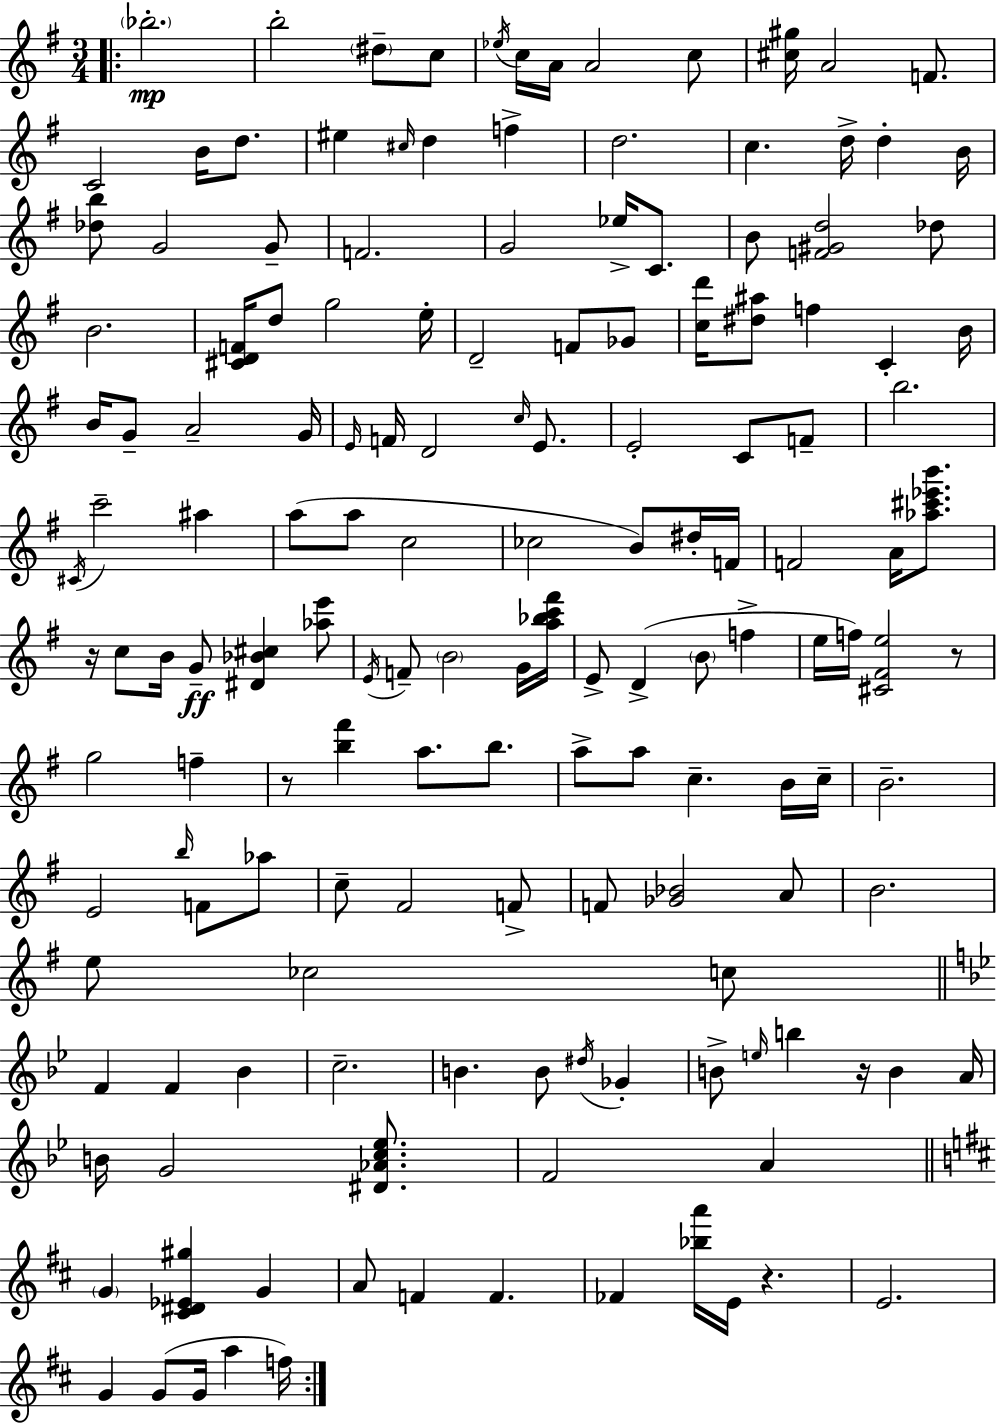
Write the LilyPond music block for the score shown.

{
  \clef treble
  \numericTimeSignature
  \time 3/4
  \key g \major
  \repeat volta 2 { \bar ".|:" \parenthesize bes''2.-.\mp | b''2-. \parenthesize dis''8-- c''8 | \acciaccatura { ees''16 } c''16 a'16 a'2 c''8 | <cis'' gis''>16 a'2 f'8. | \break c'2 b'16 d''8. | eis''4 \grace { cis''16 } d''4 f''4-> | d''2. | c''4. d''16-> d''4-. b'16 | \break <des'' b''>8 g'2 g'8-- | f'2. | g'2 ees''16-> c'8. | b'8 <f' gis' d''>2 des''8 | \break b'2. | <cis' d' f'>16 d''8 g''2 e''16-. | d'2-- f'8 ges'8 | <c'' d'''>16 <dis'' ais''>8 f''4 c'4-. b'16 | \break b'16 g'8-- a'2-- g'16 | \grace { e'16 } f'16 d'2 \grace { c''16 } e'8. | e'2-. c'8 f'8-- | b''2. | \break \acciaccatura { cis'16 } c'''2-- ais''4 | a''8( a''8 c''2 | ces''2 b'8) dis''16-. f'16 | f'2 a'16 <aes'' cis''' ees''' b'''>8. | \break r16 c''8 b'16 g'8--\ff <dis' bes' cis''>4 <aes'' e'''>8 | \acciaccatura { e'16 } f'8-- \parenthesize b'2 g'16 <a'' bes'' c''' fis'''>16 | e'8-> d'4->( \parenthesize b'8 f''4-> | e''16 f''16) <cis' fis' e''>2 r8 | \break g''2 f''4-- | r8 <b'' fis'''>4 a''8. b''8. | a''8-> a''8 c''4.-- b'16 c''16-- | b'2.-- | \break e'2 \grace { b''16 } f'8 aes''8 | c''8-- fis'2 f'8-> | f'8 <ges' bes'>2 a'8 | b'2. | \break e''8 ces''2 c''8 | \bar "||" \break \key bes \major f'4 f'4 bes'4 | c''2.-- | b'4. b'8 \acciaccatura { dis''16 } ges'4-. | b'8-> \grace { e''16 } b''4 r16 b'4 a'16 | \break b'16 g'2 <dis' aes' c'' ees''>8. | f'2 a'4 | \bar "||" \break \key d \major \parenthesize g'4 <cis' dis' ees' gis''>4 g'4 | a'8 f'4 f'4. | fes'4 <bes'' a'''>16 e'16 r4. | e'2. | \break g'4 g'8( g'16 a''4 f''16) | }
}